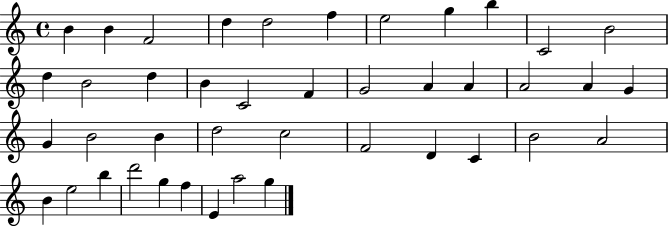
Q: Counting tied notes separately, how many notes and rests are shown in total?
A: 42